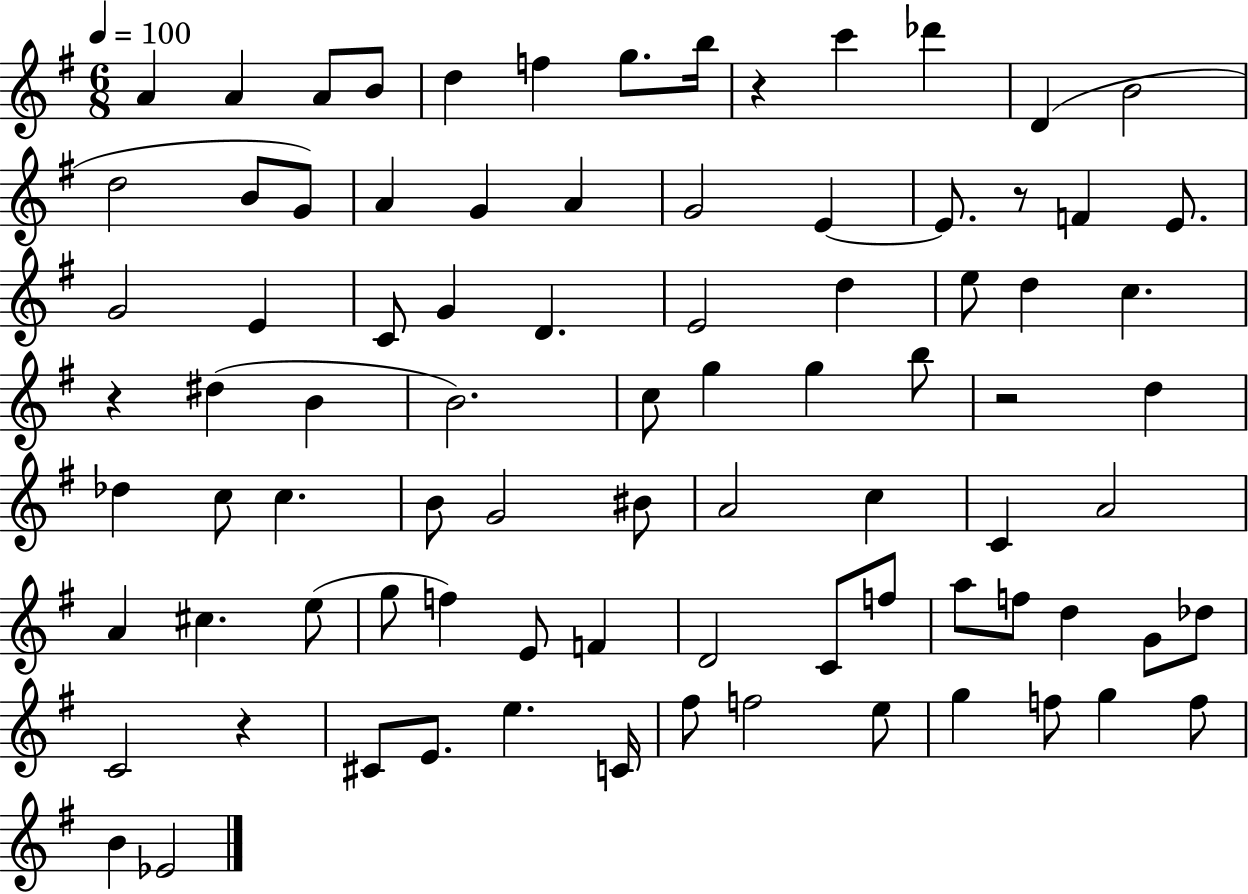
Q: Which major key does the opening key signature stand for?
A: G major